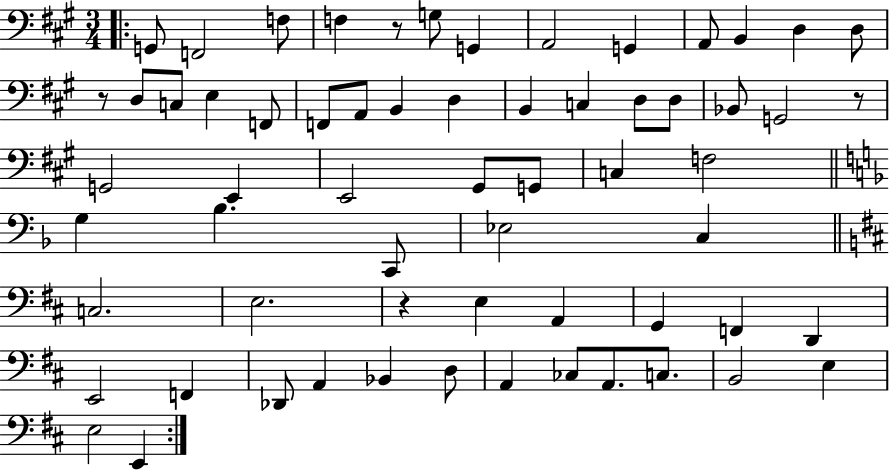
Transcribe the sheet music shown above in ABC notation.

X:1
T:
M:3/4
L:1/8
K:A clef=bass
|: =G,, =F,,4 =F, | =F,2 z =G, =G,,2 | A,,4 =G,,2 | A,, B,,2 D,2 D, |
z D, =C, E,2 =F,, | =F,, A,, B,,2 D,2 | B,,2 =C,2 D, D, | _B,, =G,,4 z |
=G,,4 E,,2 | E,,4 G,, =G,, | =C,2 =F,4 ||
K:Dm clef=bass
G,2 B,3 C,, | _E,4 C,2 ||
K:D clef=bass
=C,6 | E,6 | z2 E,2 A,,2 | G,,2 =F,,2 D,,2 |
E,,4 =F,,2 | _D,, A,,2 _B,,2 =D, | A,,2 _C, A,,3/2 =C,3/2 | B,,4 E,2 |
E,4 E,,2 :|